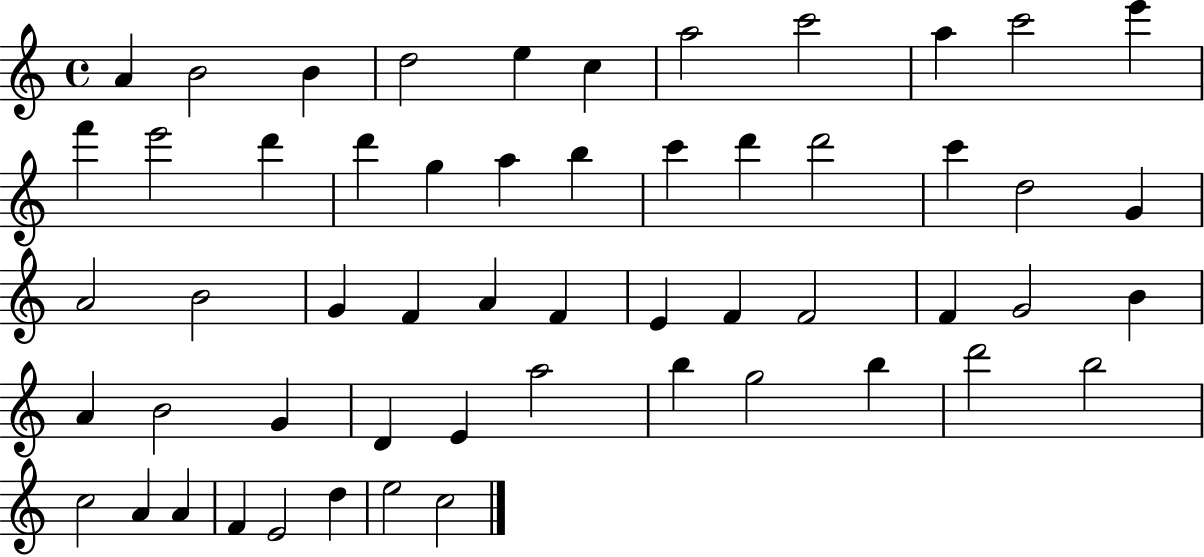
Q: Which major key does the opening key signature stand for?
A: C major